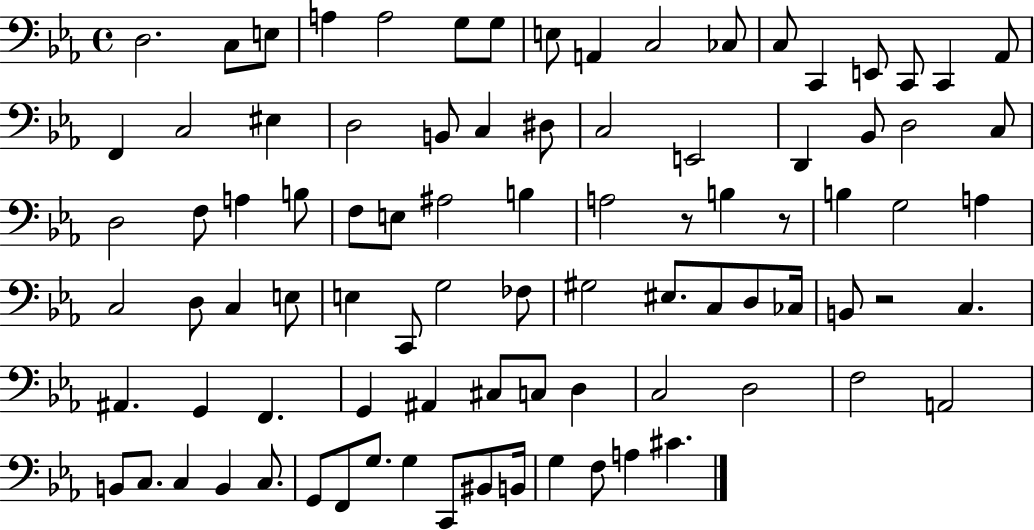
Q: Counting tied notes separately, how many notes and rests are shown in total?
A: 89